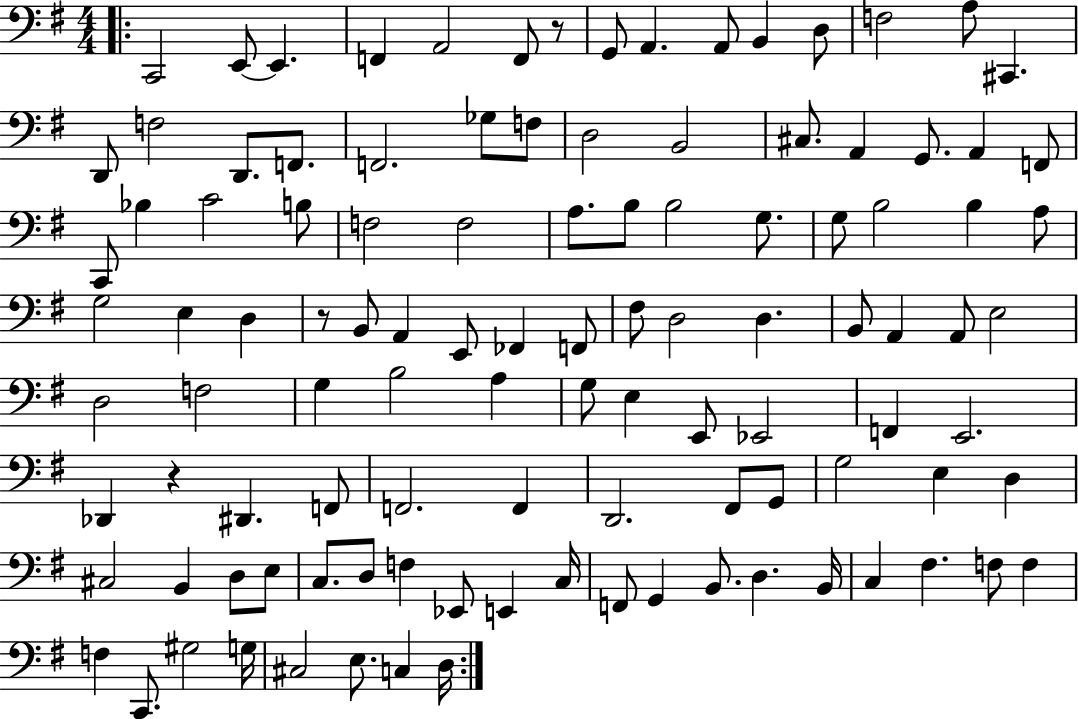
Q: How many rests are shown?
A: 3